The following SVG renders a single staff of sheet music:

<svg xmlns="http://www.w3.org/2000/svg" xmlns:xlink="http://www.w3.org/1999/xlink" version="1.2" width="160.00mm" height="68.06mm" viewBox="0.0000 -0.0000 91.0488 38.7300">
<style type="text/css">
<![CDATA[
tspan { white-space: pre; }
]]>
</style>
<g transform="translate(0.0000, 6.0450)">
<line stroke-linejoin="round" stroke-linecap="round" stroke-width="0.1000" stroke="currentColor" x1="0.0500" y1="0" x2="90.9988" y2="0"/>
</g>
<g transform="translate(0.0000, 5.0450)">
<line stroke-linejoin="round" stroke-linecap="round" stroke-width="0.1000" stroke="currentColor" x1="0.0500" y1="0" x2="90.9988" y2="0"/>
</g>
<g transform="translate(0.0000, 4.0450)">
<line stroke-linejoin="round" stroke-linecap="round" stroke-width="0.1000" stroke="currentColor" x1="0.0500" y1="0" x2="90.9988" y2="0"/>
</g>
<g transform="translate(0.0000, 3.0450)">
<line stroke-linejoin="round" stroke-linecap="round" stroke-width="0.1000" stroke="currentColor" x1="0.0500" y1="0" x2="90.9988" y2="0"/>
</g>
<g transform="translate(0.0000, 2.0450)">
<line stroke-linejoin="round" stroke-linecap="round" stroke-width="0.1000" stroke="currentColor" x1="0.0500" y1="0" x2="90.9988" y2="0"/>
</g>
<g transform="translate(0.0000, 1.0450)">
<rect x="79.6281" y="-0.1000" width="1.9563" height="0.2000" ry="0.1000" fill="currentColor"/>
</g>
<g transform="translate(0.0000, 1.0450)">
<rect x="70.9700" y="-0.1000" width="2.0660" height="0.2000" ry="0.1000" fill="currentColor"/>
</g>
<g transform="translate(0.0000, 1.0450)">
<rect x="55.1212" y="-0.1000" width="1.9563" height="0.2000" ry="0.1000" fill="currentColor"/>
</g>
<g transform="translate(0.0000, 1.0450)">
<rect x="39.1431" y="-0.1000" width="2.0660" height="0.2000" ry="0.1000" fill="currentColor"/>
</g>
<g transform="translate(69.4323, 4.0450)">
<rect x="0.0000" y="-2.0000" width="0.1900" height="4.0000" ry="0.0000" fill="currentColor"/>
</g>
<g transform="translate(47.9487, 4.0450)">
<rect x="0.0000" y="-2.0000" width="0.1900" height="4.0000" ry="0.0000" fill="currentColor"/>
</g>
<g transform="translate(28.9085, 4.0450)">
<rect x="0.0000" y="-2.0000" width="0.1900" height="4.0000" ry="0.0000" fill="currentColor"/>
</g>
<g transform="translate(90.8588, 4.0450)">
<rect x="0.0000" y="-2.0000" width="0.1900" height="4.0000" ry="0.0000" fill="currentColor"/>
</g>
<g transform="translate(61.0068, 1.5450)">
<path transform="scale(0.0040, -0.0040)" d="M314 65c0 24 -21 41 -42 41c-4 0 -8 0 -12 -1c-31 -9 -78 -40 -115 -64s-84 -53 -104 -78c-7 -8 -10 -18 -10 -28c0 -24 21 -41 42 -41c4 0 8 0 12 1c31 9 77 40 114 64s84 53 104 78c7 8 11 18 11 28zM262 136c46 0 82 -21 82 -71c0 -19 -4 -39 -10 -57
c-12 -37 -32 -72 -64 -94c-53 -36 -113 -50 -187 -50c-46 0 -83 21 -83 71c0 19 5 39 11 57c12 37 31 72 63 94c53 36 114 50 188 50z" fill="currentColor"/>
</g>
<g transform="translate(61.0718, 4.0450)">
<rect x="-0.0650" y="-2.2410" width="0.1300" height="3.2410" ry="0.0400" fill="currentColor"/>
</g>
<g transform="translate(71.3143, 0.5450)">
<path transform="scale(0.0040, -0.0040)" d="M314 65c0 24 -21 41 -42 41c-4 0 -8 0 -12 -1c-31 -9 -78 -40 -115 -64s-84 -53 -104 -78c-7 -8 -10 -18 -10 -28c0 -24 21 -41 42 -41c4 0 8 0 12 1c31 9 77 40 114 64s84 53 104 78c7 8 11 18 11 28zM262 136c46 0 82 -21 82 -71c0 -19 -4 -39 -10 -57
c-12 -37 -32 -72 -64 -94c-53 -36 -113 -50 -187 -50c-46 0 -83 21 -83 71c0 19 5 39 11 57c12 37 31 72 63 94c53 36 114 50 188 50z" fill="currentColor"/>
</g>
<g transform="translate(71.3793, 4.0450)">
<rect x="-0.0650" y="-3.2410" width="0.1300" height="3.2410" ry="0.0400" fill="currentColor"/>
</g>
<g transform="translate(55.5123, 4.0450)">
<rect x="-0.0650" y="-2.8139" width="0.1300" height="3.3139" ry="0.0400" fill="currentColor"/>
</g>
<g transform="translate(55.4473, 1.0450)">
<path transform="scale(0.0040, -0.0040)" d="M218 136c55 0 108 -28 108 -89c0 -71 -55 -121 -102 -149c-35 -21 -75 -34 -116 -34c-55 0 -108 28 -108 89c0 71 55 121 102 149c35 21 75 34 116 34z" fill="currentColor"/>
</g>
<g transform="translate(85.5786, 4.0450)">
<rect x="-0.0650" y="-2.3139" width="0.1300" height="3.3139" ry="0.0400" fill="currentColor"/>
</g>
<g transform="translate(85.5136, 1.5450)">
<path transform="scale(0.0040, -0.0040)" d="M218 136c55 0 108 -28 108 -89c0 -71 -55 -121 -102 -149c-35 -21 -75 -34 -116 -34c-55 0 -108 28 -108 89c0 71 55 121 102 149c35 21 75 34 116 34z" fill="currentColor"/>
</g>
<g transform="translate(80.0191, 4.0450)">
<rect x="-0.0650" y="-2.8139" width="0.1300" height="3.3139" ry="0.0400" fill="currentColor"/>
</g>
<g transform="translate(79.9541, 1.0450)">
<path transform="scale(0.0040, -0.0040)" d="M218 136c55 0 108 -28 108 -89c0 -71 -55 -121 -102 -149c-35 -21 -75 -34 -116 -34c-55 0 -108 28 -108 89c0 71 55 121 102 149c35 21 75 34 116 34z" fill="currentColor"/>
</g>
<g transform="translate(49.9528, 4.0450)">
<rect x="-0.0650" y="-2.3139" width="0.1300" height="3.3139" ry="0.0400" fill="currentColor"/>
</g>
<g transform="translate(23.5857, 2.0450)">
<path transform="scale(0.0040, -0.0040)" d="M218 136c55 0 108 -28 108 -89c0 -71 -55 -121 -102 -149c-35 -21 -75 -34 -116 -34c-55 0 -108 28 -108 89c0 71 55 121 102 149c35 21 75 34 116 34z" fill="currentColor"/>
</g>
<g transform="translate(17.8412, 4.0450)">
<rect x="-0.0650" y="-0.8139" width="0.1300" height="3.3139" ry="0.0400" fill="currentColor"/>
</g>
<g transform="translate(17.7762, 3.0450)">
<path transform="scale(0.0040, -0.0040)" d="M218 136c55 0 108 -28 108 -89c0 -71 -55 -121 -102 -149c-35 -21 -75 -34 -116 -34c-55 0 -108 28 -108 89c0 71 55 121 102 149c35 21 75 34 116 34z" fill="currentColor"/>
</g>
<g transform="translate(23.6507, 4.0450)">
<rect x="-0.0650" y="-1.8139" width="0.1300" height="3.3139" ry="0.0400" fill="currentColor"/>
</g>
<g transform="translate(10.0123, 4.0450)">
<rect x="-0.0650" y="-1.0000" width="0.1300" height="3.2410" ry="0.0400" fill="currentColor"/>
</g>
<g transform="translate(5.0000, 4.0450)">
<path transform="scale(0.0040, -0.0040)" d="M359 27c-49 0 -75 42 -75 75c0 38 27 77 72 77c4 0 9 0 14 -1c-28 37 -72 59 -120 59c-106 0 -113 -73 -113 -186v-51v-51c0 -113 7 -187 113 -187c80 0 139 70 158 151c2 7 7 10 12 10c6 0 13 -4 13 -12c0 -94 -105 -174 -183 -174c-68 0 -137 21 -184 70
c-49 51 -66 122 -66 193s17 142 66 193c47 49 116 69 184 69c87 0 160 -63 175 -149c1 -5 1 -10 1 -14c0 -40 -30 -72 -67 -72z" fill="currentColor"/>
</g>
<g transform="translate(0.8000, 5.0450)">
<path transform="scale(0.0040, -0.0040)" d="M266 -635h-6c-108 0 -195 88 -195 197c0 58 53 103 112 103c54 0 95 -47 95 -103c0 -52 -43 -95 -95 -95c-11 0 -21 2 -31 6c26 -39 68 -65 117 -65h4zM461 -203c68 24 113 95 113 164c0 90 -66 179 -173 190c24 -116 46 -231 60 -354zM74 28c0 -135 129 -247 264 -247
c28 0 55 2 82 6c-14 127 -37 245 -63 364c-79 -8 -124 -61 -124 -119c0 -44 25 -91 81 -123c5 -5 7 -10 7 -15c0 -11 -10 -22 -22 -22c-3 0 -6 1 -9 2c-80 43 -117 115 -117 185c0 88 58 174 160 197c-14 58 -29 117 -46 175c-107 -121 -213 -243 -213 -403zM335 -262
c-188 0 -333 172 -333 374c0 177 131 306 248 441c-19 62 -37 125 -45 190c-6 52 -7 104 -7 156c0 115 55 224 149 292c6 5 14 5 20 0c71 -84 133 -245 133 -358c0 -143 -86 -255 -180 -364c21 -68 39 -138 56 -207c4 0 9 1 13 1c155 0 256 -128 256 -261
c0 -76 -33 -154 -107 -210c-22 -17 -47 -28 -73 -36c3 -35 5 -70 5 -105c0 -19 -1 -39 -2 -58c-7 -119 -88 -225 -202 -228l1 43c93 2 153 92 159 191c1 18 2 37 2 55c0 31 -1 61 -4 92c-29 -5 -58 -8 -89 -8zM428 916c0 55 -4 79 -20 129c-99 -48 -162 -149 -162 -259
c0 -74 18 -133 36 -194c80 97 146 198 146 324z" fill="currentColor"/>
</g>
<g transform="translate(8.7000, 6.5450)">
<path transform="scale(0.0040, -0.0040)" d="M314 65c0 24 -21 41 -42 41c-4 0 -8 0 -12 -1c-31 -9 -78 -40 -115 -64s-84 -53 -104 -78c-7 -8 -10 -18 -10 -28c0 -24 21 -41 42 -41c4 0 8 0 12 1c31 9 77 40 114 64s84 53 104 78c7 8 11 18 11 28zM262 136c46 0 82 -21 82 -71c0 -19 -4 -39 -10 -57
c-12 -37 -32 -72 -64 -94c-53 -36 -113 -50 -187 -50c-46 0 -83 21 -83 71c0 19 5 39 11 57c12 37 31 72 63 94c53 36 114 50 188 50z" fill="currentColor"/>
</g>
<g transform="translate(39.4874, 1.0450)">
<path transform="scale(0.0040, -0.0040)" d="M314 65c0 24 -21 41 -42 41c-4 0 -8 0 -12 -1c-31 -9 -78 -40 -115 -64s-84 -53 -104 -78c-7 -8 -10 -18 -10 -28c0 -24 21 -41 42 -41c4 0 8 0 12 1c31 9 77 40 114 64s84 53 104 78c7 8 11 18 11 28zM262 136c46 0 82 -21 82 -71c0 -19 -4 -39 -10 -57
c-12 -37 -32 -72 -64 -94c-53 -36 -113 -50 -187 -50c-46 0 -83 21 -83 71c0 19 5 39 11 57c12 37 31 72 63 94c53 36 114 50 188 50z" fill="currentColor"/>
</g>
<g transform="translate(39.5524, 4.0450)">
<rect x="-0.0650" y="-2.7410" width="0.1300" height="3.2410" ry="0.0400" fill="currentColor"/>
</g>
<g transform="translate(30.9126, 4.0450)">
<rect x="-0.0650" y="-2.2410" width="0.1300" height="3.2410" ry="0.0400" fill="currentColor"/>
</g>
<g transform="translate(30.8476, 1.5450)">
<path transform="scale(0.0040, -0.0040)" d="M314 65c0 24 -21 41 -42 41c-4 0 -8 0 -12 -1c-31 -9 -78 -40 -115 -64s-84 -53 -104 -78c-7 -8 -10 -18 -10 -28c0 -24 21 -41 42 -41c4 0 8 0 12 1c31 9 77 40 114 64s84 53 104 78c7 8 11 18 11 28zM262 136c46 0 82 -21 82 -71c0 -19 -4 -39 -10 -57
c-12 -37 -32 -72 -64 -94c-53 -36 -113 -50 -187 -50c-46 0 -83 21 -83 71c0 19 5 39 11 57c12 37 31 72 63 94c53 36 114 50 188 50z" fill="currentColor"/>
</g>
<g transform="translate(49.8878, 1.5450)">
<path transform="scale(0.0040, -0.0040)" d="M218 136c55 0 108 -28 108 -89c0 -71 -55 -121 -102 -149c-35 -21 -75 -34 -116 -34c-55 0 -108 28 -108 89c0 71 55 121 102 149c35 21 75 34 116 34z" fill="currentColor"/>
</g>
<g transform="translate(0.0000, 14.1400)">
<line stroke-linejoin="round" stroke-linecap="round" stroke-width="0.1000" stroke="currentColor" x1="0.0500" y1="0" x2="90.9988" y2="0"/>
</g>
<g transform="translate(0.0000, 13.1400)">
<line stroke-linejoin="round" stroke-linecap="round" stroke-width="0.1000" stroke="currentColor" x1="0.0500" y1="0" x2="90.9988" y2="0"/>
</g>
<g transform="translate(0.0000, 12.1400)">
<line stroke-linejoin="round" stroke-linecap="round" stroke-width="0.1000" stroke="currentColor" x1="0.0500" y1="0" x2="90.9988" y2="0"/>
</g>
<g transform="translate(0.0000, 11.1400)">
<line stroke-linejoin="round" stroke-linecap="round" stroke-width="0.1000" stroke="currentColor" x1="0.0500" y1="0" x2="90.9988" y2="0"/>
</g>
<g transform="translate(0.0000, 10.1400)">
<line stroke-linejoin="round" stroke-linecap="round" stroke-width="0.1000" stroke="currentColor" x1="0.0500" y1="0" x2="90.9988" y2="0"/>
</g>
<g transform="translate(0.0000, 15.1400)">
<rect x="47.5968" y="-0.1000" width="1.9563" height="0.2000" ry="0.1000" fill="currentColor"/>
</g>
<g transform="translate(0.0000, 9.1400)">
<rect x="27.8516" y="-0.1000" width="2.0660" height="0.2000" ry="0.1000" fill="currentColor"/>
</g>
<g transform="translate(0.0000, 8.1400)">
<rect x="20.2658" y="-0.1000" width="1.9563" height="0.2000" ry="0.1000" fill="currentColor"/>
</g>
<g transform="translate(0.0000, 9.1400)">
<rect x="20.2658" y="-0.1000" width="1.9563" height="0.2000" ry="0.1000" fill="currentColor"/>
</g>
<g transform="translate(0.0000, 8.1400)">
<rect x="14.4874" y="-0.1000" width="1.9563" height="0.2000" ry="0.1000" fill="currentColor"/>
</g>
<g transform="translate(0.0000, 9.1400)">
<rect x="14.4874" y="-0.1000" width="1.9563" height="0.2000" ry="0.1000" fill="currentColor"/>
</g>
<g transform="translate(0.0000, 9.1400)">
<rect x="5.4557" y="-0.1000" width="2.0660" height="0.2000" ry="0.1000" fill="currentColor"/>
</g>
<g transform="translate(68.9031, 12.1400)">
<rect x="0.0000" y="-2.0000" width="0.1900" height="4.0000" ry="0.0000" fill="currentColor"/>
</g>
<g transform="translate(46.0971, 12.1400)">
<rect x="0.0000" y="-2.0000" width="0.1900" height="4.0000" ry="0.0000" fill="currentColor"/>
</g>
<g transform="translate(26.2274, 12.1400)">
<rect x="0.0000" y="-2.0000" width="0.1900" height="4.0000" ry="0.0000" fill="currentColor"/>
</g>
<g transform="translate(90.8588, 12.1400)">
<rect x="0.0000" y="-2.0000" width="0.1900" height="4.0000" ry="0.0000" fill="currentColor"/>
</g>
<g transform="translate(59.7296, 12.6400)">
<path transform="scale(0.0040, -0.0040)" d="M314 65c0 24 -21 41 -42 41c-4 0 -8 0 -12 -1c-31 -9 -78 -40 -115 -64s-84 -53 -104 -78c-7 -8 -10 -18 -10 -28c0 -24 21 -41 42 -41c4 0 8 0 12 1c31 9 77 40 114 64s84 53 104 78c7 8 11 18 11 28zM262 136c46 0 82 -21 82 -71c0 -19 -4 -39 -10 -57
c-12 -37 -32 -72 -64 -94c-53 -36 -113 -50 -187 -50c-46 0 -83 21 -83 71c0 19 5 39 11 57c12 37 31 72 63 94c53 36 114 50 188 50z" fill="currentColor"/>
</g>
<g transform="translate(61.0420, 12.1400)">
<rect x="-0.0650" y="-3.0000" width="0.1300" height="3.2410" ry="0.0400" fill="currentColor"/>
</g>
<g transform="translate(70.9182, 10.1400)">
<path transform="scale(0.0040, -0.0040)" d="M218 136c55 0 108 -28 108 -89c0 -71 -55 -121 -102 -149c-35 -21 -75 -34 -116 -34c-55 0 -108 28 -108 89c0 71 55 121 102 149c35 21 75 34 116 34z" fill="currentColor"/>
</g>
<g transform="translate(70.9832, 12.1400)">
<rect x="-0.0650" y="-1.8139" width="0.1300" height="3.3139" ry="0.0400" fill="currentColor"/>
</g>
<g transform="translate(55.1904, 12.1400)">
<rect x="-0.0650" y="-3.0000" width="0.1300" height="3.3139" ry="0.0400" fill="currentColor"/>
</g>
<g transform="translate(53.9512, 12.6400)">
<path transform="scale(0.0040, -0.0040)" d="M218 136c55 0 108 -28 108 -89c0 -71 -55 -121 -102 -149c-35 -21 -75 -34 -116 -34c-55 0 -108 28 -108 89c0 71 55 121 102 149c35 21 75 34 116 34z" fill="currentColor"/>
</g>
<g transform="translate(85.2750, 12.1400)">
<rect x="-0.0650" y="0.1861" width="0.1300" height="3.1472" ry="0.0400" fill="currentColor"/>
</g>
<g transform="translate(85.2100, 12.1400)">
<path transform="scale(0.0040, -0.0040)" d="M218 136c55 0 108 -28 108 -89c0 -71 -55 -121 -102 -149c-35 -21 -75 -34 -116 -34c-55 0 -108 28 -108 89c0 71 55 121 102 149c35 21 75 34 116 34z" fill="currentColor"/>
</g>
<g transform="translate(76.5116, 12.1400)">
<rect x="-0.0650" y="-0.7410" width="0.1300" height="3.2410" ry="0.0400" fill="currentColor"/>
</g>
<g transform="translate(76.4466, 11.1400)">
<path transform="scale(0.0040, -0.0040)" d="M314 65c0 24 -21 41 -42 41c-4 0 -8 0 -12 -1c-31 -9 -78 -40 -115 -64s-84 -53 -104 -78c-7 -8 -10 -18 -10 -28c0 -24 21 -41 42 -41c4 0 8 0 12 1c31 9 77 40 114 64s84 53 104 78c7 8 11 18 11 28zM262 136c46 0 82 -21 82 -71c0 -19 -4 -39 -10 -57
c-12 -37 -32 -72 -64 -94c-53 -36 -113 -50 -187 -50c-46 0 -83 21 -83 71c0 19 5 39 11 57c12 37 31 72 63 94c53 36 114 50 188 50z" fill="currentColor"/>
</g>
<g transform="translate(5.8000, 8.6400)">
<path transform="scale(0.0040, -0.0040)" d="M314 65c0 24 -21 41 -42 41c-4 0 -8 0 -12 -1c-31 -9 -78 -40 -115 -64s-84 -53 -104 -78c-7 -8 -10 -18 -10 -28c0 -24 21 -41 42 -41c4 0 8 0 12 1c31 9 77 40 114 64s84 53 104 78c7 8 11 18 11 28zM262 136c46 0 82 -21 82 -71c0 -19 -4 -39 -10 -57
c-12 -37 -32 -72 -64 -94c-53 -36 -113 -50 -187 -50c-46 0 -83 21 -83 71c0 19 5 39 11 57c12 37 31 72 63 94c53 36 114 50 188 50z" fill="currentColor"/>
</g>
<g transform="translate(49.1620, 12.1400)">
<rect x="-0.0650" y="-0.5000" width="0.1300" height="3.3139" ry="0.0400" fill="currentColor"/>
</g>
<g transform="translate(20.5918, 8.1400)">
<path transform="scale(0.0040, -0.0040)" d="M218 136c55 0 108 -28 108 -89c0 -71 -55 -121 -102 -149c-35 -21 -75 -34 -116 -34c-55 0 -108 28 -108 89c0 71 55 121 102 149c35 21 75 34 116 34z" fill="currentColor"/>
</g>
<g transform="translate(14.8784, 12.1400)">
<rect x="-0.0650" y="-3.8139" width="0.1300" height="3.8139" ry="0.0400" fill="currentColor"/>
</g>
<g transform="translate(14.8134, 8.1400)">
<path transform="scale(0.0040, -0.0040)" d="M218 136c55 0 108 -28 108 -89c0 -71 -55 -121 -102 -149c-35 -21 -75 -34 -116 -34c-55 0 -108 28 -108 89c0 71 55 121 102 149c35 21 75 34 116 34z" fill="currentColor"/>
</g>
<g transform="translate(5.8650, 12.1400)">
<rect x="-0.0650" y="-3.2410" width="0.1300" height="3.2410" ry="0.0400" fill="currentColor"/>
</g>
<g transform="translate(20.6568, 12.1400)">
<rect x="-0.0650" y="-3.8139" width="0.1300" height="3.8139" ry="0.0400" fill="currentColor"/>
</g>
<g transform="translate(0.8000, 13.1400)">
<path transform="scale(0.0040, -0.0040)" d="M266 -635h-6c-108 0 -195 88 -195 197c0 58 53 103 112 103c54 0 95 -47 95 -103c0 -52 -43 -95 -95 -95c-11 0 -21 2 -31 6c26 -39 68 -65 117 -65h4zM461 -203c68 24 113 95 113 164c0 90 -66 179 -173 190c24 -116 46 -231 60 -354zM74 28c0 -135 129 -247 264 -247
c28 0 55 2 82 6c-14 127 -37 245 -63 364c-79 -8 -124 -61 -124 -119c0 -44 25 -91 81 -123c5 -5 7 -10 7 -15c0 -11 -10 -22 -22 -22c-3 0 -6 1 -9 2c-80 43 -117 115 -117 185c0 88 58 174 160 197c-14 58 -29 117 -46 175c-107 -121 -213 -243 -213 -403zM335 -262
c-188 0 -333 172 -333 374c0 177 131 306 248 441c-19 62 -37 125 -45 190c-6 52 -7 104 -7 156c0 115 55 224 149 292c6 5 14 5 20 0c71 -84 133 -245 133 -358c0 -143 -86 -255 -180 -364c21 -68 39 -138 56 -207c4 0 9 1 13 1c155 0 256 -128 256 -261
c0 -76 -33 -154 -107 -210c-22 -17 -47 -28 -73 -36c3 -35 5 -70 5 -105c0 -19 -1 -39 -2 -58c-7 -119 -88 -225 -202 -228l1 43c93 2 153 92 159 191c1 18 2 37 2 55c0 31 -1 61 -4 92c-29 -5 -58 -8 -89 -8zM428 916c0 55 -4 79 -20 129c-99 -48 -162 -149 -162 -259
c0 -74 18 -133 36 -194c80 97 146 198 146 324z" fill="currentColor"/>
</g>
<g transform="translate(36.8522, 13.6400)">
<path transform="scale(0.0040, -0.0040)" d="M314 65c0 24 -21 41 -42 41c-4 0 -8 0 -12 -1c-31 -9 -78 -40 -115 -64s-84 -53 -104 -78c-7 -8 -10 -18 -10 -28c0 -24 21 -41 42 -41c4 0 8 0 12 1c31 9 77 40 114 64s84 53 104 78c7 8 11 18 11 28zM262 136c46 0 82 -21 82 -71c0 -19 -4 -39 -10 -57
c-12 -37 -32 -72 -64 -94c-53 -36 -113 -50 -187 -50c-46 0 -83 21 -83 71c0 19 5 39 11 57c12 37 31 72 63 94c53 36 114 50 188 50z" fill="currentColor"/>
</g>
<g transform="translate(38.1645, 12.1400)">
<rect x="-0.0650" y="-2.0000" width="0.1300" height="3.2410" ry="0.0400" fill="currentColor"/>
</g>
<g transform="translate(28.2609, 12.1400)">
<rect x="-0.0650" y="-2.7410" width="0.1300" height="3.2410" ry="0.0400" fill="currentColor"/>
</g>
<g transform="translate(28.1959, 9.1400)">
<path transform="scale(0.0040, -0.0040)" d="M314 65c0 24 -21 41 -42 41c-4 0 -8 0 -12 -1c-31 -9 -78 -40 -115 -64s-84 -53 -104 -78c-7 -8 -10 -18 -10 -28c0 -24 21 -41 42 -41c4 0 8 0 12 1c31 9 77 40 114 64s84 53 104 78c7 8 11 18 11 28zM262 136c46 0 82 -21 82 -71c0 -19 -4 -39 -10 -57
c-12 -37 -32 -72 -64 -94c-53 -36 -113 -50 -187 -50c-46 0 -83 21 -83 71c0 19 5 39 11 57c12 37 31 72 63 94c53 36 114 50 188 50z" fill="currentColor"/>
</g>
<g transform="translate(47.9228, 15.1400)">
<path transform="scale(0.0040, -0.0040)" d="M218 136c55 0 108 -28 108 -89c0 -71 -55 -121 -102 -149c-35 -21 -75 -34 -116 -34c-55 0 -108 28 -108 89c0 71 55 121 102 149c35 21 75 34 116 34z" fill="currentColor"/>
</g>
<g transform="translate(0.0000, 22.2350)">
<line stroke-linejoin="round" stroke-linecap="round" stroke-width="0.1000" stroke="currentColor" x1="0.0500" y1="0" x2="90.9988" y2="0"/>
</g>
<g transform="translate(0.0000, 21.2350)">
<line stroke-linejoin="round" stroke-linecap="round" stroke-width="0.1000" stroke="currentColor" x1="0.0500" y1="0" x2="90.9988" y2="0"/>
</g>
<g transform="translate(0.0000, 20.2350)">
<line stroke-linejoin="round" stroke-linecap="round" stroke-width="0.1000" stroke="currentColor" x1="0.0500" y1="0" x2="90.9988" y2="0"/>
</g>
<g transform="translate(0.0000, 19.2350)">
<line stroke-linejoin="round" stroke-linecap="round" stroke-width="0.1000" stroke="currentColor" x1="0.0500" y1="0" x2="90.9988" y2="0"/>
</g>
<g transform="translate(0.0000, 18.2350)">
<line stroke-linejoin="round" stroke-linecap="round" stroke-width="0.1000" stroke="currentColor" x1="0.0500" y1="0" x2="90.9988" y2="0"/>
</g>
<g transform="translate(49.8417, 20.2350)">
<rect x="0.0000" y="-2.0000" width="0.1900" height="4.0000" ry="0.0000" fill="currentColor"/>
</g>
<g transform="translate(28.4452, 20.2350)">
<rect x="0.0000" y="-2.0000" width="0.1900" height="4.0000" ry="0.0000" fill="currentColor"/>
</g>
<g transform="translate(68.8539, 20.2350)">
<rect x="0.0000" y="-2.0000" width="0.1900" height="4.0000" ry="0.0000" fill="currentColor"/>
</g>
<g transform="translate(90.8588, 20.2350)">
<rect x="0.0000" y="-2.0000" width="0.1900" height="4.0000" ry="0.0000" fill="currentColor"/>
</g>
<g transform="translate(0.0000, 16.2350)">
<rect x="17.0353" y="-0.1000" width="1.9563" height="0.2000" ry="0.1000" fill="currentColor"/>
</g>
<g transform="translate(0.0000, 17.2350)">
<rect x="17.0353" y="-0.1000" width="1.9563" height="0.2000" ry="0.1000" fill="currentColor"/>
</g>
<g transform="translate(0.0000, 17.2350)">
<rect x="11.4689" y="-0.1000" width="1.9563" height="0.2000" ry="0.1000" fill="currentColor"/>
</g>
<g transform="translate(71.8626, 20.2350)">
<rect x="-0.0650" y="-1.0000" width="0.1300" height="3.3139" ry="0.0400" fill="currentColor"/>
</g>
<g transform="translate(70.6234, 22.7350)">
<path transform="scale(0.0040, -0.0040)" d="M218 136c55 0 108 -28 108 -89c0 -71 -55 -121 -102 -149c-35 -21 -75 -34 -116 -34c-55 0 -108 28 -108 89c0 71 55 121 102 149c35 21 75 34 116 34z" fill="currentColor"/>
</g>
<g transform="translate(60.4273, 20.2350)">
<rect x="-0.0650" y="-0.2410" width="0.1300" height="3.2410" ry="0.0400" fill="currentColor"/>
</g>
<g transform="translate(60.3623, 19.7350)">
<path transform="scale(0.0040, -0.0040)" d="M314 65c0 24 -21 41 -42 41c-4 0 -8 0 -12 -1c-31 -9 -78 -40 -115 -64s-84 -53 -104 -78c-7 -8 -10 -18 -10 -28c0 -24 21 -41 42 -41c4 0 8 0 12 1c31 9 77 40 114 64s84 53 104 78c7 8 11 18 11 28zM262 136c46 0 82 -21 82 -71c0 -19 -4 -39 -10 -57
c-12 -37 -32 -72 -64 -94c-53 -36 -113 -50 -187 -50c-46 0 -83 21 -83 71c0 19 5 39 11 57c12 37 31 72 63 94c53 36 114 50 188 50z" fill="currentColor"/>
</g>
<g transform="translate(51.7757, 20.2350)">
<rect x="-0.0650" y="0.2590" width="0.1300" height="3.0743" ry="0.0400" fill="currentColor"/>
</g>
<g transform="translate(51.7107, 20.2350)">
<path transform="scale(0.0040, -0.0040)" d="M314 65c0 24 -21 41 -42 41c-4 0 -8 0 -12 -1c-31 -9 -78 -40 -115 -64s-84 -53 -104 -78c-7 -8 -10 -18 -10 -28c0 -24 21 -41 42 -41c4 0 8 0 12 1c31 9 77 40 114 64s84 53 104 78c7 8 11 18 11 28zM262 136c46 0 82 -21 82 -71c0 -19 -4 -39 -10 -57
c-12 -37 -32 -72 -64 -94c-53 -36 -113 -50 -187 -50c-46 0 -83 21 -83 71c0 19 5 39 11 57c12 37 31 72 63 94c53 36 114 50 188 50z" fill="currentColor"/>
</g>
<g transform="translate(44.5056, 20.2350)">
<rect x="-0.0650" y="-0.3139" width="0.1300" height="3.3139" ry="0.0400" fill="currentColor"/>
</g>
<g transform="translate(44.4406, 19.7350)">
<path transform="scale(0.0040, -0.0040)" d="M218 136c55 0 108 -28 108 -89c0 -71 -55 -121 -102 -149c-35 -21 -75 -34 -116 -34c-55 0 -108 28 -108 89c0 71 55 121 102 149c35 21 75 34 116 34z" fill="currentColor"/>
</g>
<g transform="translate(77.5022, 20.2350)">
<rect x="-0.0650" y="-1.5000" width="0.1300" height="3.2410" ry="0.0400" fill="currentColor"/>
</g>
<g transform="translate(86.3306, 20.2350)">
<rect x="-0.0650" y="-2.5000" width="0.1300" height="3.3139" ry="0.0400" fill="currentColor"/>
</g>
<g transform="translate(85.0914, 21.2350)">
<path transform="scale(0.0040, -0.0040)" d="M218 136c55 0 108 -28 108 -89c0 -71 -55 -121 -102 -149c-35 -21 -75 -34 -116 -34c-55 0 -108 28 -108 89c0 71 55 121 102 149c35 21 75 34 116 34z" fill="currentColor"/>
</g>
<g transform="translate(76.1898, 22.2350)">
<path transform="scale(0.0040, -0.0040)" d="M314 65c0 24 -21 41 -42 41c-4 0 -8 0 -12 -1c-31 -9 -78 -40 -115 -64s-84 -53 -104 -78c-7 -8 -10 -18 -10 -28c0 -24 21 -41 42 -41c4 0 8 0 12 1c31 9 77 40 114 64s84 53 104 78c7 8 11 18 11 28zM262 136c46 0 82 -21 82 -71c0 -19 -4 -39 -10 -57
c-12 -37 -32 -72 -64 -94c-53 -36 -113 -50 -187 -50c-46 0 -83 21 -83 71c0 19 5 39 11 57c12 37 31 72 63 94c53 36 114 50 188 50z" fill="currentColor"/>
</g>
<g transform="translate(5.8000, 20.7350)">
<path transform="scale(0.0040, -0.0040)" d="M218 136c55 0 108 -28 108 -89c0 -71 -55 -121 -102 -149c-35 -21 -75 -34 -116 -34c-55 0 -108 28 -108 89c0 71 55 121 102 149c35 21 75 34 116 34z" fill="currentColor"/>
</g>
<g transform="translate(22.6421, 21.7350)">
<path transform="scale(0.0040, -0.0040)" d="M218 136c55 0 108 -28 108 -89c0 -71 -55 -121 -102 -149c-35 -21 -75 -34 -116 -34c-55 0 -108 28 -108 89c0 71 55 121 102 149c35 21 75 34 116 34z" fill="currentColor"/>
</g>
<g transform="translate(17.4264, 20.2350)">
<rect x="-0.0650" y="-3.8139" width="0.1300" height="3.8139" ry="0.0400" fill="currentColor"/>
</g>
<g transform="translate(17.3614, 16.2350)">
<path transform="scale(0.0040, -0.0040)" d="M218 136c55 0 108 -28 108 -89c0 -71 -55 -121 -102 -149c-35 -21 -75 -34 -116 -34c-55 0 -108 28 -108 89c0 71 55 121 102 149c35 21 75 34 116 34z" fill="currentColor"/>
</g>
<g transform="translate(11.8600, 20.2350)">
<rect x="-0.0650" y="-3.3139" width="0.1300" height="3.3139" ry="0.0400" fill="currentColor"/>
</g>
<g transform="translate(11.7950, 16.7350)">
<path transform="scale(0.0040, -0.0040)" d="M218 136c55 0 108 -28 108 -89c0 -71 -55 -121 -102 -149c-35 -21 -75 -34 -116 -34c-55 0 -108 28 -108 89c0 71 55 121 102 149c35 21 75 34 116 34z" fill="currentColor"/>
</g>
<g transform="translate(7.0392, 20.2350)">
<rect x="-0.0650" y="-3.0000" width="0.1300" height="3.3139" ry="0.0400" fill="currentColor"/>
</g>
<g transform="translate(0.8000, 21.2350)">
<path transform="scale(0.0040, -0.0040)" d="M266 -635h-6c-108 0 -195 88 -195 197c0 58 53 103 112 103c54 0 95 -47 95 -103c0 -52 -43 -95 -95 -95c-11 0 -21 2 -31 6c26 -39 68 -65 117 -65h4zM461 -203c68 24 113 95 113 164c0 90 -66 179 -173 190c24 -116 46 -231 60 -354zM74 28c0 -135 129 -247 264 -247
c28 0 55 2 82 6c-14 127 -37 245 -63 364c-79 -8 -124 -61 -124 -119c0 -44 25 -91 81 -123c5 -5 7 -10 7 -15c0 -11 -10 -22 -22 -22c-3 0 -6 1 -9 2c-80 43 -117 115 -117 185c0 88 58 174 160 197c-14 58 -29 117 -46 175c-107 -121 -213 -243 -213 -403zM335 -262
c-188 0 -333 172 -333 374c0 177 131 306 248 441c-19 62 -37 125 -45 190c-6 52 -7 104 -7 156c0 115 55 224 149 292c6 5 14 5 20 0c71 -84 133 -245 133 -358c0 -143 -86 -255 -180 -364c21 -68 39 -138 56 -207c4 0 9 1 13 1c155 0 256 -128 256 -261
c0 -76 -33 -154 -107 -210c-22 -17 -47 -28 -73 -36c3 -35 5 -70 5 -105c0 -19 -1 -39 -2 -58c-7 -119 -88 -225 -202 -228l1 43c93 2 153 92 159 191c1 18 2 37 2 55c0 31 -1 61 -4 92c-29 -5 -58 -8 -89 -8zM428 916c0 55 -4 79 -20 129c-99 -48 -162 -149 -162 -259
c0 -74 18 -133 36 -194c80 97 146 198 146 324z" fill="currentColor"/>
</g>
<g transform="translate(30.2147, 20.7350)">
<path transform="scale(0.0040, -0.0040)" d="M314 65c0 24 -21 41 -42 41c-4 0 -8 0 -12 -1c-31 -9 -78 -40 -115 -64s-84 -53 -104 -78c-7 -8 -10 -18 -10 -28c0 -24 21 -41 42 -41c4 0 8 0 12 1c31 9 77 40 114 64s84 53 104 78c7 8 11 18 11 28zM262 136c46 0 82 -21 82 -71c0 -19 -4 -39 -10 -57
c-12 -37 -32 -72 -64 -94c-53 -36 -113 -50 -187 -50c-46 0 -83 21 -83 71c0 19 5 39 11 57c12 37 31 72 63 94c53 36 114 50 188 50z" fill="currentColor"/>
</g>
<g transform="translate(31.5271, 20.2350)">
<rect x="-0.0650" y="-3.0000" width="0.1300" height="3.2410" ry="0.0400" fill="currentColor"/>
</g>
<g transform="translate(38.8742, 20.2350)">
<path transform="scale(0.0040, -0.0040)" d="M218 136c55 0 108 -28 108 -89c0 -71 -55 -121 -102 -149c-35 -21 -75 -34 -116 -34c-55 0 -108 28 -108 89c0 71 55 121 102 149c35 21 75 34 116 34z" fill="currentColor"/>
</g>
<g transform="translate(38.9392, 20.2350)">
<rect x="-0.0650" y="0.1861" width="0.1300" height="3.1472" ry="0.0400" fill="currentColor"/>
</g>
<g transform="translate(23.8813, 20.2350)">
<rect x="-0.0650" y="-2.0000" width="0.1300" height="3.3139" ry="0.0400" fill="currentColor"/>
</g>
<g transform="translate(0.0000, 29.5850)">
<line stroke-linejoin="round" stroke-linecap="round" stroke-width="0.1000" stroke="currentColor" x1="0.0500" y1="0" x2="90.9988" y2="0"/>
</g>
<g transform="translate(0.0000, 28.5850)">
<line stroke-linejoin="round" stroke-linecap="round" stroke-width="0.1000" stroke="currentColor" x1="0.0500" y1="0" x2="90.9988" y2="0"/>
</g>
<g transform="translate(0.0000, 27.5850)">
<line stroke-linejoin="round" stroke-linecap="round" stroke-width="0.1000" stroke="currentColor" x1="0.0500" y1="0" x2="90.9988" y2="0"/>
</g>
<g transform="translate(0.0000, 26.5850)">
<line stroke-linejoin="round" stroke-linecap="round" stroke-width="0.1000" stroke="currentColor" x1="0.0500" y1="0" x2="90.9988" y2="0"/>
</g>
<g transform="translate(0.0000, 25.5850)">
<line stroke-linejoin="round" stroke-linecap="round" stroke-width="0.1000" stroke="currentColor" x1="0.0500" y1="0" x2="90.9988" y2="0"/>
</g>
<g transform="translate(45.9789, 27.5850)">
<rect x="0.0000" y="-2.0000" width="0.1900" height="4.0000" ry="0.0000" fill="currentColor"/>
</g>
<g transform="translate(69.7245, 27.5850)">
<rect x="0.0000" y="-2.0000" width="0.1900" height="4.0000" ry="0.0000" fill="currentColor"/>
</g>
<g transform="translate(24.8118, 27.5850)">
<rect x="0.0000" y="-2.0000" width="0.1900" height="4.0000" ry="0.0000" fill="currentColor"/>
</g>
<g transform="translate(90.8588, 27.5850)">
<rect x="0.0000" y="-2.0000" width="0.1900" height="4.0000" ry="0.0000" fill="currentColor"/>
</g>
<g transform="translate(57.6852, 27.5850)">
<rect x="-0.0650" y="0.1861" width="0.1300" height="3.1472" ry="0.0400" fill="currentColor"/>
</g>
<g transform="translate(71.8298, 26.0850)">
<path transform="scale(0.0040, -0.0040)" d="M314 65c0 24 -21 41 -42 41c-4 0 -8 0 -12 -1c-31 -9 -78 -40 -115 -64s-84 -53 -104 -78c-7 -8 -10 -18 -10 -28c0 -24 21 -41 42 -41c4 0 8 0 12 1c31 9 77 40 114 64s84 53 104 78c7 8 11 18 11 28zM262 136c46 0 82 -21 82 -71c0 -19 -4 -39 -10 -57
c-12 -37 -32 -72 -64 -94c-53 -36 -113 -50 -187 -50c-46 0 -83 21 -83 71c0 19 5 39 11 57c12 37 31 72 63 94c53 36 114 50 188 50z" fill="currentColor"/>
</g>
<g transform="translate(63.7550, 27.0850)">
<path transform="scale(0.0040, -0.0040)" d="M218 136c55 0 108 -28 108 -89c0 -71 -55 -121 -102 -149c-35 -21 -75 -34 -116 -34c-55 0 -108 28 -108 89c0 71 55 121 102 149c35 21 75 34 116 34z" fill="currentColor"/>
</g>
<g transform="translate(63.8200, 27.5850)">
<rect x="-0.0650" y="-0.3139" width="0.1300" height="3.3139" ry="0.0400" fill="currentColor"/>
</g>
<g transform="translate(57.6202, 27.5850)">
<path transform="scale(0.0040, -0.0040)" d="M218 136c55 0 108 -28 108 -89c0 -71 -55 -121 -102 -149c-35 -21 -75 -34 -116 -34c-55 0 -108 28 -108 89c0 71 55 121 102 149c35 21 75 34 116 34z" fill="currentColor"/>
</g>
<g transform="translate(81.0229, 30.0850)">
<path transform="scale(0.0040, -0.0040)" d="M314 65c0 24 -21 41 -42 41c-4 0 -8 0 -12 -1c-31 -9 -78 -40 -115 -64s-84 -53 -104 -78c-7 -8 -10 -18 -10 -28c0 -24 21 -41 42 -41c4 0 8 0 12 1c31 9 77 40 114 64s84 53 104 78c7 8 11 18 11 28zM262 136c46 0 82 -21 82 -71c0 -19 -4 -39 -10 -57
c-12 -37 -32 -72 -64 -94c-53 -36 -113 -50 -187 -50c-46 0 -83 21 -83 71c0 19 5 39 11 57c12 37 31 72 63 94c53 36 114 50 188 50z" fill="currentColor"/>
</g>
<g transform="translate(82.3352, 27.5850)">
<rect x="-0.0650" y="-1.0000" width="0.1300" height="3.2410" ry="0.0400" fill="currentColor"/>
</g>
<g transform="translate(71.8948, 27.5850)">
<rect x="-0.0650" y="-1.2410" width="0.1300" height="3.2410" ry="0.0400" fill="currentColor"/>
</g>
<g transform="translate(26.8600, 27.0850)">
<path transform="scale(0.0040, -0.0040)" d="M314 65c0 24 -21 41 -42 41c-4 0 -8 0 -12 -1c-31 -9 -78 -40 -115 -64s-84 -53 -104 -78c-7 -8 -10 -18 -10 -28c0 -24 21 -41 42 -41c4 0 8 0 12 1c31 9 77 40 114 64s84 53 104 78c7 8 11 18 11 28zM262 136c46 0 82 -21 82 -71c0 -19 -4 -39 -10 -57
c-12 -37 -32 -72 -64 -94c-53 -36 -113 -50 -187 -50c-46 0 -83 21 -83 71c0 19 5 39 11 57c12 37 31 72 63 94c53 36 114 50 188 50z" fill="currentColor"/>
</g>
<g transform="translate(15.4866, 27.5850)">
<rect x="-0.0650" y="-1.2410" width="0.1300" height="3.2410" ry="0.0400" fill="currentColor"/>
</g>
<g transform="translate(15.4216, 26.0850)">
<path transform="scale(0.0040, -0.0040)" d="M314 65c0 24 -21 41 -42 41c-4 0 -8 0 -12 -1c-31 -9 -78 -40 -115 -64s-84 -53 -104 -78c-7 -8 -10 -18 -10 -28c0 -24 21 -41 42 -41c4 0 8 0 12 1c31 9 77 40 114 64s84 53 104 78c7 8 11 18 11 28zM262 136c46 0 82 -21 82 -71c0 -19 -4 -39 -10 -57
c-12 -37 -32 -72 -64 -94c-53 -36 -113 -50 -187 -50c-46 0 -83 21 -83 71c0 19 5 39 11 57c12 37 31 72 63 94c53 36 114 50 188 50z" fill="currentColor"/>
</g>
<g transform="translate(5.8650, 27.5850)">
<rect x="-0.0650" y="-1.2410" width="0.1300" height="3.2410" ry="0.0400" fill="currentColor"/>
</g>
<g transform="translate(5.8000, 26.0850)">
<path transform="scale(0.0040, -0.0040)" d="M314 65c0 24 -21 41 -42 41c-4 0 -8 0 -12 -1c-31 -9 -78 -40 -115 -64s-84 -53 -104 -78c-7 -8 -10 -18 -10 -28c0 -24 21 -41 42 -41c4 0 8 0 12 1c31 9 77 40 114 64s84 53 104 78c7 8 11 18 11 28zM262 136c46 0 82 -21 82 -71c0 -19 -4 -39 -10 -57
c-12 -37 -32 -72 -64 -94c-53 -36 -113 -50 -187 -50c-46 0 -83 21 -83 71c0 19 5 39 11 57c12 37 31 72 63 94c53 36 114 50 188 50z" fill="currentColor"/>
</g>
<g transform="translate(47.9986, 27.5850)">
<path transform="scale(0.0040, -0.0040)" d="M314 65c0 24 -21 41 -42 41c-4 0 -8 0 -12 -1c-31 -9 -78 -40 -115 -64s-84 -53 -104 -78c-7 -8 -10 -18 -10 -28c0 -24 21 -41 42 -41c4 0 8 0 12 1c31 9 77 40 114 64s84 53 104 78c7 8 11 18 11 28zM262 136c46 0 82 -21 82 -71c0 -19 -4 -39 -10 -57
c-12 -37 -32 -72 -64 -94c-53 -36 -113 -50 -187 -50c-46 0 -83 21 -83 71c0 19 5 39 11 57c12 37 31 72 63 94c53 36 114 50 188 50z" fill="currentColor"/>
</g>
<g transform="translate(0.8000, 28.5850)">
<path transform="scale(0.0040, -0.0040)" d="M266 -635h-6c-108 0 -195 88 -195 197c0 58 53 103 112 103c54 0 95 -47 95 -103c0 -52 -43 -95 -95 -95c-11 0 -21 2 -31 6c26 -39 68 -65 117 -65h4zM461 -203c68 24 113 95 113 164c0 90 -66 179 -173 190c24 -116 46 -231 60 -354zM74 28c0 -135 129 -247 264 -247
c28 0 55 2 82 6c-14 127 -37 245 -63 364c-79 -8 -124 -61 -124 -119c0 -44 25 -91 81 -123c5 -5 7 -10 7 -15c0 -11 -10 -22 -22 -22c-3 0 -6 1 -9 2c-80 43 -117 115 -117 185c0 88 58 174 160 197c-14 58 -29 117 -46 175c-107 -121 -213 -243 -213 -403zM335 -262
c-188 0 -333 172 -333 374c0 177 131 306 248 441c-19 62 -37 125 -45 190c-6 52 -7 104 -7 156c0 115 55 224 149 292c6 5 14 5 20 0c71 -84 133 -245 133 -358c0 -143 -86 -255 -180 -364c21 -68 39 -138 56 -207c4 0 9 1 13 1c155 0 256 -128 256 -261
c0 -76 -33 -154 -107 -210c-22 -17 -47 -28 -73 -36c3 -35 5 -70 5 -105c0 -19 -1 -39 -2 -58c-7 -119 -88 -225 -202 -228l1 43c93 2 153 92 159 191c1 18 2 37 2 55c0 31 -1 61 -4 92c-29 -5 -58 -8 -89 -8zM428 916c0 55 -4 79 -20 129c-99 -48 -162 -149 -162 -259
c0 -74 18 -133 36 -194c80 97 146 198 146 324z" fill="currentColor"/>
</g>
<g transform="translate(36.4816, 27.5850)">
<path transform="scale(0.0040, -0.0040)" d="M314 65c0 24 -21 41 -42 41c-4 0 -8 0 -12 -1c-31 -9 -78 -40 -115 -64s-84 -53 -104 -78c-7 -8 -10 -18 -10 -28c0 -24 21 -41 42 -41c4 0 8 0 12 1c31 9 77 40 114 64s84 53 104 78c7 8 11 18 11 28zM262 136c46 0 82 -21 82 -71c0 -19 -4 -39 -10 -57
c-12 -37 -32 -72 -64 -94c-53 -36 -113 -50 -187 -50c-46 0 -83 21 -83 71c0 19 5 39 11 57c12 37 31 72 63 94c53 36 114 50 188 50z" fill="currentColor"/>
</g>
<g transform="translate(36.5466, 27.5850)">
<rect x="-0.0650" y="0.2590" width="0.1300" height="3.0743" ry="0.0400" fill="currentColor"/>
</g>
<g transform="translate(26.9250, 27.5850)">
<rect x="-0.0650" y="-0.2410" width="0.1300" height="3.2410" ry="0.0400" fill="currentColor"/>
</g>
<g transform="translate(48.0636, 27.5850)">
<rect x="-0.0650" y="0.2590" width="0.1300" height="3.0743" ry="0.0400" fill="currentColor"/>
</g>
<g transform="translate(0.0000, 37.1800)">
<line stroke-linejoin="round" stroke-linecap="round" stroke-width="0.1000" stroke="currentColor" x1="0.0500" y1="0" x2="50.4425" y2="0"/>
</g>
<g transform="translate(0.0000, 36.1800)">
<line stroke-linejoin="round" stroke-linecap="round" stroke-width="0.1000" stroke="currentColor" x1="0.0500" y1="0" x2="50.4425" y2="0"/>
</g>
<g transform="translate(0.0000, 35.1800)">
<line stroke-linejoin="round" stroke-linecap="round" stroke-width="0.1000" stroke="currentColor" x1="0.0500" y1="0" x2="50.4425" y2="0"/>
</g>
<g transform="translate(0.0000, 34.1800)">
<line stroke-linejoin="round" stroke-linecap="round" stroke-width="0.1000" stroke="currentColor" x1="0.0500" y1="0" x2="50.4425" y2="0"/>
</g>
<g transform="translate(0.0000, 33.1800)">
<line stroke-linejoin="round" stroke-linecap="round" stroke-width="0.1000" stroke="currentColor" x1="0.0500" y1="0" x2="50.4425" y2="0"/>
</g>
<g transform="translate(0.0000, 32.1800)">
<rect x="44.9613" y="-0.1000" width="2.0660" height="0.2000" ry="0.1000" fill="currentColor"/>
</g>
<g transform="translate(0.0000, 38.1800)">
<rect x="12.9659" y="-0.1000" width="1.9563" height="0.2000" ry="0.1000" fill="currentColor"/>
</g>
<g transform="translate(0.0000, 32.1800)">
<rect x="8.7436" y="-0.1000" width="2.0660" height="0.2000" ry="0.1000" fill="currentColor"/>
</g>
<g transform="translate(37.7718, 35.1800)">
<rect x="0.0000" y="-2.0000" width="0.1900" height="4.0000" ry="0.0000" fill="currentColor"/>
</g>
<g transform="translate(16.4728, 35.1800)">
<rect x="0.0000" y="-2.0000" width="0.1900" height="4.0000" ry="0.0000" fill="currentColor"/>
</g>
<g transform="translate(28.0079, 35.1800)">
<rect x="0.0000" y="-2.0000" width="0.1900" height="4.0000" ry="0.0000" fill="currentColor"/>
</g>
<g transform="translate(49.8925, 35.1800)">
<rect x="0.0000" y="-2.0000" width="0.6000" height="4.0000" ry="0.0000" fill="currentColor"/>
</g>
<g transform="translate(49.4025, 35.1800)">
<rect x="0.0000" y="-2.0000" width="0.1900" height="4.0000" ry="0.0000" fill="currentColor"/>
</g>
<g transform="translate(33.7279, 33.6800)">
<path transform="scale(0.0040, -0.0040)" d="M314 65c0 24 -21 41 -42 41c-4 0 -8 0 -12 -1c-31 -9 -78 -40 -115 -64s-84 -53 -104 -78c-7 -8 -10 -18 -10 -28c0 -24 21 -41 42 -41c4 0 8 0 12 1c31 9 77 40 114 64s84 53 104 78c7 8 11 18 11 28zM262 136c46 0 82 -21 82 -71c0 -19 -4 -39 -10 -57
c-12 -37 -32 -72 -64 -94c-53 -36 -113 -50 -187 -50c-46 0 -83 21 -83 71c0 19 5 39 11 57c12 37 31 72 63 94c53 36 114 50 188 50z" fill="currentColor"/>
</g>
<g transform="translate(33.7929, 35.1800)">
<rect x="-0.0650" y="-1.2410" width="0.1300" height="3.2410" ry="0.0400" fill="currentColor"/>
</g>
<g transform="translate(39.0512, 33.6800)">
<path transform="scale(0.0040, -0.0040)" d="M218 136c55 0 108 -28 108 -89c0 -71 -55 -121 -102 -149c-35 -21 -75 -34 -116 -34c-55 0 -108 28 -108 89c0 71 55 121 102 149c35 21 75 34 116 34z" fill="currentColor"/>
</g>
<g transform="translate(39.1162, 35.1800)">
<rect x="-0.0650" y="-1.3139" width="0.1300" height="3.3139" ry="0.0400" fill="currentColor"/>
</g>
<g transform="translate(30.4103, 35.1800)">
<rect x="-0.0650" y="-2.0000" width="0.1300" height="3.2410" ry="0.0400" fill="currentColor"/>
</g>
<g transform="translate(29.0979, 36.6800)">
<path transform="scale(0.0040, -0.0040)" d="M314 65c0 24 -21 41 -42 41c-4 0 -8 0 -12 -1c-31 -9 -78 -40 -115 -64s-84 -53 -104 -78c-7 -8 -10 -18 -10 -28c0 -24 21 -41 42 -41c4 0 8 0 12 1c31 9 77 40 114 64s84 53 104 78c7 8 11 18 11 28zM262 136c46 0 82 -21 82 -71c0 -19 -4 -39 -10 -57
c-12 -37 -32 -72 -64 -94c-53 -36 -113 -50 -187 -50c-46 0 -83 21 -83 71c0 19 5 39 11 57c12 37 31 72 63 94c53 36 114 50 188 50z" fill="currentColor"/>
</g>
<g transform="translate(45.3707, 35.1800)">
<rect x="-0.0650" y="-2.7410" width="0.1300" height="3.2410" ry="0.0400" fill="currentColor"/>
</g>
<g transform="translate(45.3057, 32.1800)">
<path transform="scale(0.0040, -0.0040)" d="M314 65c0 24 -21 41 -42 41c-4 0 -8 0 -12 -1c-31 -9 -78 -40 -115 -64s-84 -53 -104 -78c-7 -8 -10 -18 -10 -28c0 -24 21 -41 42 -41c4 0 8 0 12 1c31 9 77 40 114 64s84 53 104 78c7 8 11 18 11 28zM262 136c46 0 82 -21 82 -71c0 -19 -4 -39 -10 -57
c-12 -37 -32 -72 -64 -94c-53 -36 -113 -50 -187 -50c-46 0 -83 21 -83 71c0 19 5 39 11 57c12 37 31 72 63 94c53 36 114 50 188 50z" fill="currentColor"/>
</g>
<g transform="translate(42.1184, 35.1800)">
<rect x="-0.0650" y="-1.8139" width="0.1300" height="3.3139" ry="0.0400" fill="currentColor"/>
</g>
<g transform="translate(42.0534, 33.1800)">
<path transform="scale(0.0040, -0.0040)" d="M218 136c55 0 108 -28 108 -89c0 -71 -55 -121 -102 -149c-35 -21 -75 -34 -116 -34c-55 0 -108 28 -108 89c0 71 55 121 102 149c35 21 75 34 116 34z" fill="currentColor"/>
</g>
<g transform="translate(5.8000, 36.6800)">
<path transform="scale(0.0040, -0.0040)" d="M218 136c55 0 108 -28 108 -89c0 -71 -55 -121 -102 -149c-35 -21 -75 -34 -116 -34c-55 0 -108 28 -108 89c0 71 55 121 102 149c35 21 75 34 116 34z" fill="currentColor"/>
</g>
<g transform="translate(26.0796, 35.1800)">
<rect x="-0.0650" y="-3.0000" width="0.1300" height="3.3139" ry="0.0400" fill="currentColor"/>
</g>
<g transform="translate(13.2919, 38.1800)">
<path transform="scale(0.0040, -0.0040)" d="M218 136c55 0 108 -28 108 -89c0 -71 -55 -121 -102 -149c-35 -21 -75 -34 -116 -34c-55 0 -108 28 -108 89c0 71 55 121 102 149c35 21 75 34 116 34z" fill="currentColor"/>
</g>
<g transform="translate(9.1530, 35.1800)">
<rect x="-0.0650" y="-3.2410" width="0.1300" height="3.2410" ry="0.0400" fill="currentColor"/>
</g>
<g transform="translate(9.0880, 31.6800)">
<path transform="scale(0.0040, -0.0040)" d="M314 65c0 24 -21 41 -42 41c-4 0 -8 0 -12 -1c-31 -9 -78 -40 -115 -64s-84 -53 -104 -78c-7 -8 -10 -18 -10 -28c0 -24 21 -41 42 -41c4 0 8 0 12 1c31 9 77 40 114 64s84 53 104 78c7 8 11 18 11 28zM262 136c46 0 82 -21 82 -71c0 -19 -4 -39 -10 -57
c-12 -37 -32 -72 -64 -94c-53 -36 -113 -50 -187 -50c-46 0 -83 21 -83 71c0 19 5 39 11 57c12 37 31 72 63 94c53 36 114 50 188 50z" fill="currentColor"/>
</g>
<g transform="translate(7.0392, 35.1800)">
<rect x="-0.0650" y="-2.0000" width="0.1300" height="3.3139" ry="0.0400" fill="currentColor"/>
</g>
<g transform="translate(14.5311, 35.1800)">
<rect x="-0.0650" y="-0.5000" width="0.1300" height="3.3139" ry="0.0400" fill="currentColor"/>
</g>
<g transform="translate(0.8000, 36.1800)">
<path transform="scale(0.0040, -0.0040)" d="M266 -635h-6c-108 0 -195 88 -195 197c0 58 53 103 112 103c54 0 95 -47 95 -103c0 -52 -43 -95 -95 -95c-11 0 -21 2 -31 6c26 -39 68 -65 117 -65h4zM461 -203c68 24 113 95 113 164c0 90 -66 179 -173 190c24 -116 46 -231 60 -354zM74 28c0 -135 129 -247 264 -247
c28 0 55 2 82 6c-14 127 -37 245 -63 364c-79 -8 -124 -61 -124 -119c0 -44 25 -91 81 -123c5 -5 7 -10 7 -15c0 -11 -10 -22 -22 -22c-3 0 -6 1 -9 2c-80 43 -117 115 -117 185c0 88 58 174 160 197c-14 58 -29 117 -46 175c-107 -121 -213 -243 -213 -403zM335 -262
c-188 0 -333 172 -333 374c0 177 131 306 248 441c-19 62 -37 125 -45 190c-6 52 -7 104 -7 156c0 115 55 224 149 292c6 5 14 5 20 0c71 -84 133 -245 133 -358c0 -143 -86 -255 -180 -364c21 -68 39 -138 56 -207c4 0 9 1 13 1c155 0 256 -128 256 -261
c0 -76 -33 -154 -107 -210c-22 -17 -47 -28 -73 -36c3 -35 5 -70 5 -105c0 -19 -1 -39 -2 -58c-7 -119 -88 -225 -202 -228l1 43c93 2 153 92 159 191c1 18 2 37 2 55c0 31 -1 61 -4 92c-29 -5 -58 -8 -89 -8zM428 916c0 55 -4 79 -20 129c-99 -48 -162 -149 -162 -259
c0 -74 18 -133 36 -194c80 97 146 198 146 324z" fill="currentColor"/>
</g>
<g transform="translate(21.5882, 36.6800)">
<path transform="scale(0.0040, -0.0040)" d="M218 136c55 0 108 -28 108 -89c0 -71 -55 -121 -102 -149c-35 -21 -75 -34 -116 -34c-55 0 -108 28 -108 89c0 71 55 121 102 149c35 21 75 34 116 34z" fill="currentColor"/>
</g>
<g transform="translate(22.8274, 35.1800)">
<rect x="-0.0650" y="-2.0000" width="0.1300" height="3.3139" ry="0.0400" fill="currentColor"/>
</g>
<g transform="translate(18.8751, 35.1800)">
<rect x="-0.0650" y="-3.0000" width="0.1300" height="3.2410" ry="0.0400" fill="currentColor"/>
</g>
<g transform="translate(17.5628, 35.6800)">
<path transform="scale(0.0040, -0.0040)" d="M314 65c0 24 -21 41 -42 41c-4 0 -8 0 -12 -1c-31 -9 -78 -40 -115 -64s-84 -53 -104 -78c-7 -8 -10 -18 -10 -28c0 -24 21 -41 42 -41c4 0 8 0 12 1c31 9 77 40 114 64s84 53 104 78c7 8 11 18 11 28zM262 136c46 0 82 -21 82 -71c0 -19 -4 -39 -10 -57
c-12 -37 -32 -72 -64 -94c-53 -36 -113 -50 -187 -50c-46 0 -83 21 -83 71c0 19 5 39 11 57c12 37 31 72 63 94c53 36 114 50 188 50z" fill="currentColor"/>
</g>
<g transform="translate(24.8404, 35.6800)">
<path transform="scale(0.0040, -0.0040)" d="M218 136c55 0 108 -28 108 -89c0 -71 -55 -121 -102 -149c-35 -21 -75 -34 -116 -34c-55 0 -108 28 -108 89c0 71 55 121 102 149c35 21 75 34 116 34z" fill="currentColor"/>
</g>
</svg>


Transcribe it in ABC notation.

X:1
T:
M:C
L:1/8
K:C
D4 d2 f2 | g4 a4 | g2 a2 g4 | b4 a2 g2 |
b4 c'2 c'2 | a4 F4 | C2 A2 A4 | f2 d4 B2 |
A2 b2 c'2 F2 | A4 B2 c2 | B4 c4 | D2 E4 G2 |
e4 e4 | c4 B4 | B4 B2 c2 | e4 D4 |
F2 b4 C2 | A4 F2 A2 | F4 e4 | e2 f2 a4 |]